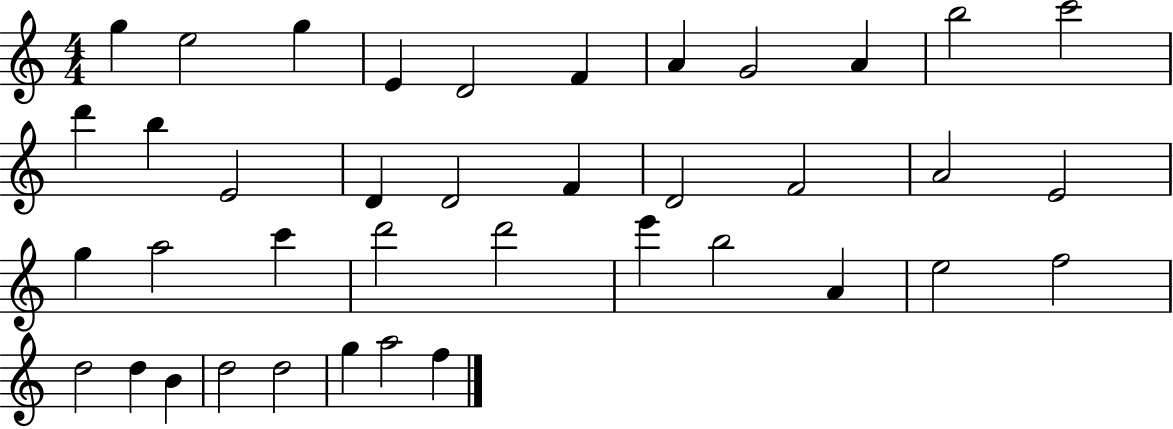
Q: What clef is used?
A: treble